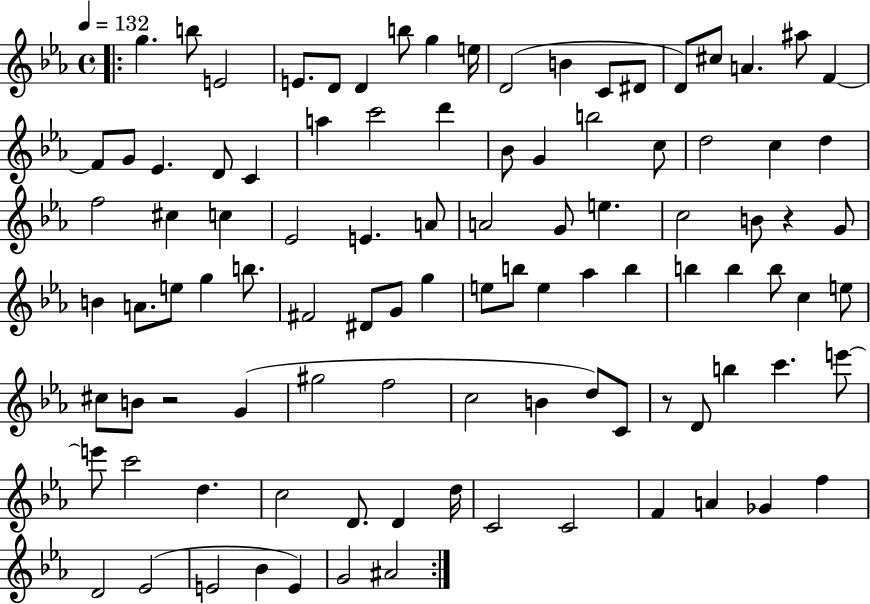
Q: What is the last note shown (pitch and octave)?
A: A#4